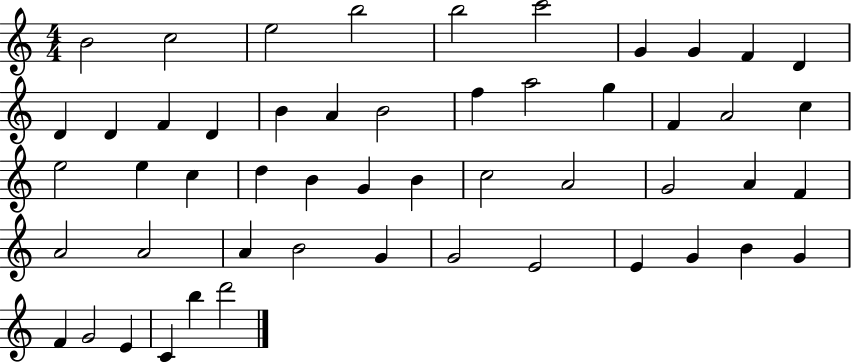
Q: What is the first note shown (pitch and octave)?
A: B4